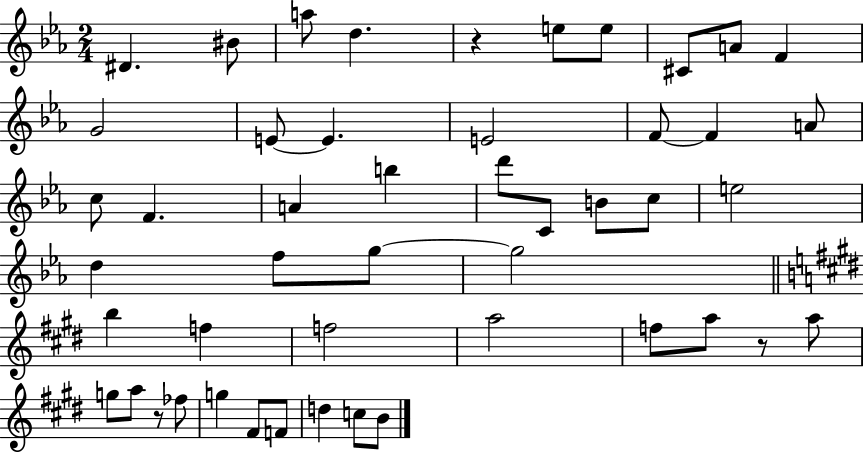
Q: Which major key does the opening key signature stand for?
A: Eb major